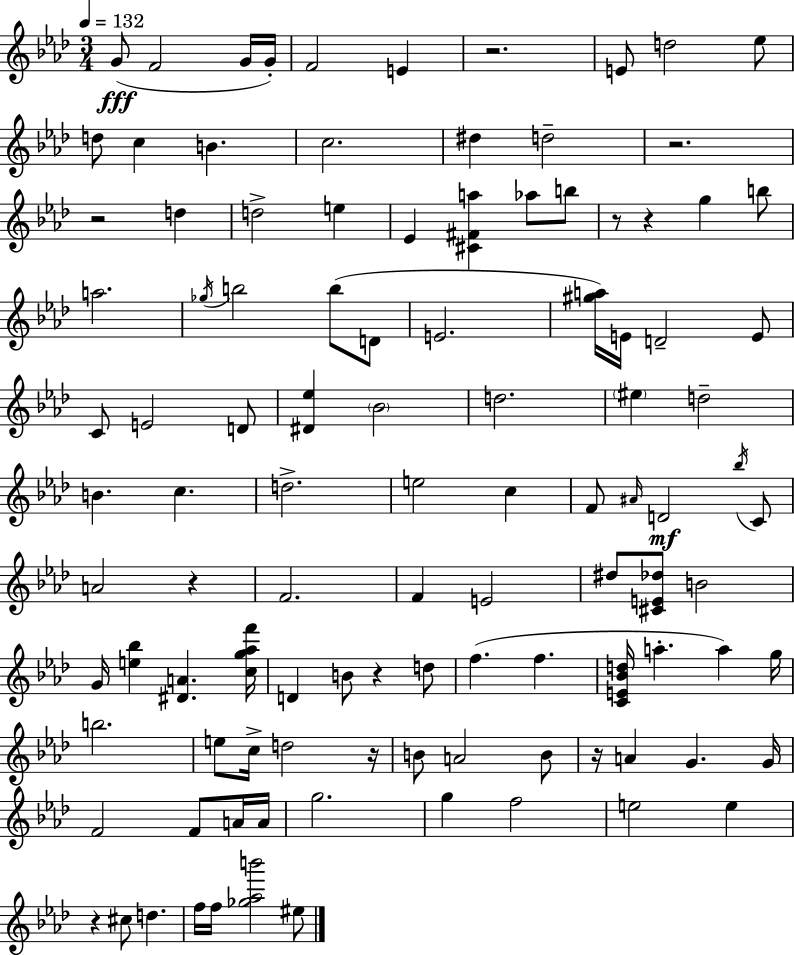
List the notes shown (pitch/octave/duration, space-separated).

G4/e F4/h G4/s G4/s F4/h E4/q R/h. E4/e D5/h Eb5/e D5/e C5/q B4/q. C5/h. D#5/q D5/h R/h. R/h D5/q D5/h E5/q Eb4/q [C#4,F#4,A5]/q Ab5/e B5/e R/e R/q G5/q B5/e A5/h. {Gb5/s} B5/h B5/e D4/e E4/h. [G#5,A5]/s E4/s D4/h E4/e C4/e E4/h D4/e [D#4,Eb5]/q Bb4/h D5/h. E#5/q D5/h B4/q. C5/q. D5/h. E5/h C5/q F4/e {A#4/s} D4/h {Bb5/s} C4/e A4/h R/q F4/h. F4/q E4/h D#5/e [C#4,E4,Db5]/e B4/h G4/s [E5,Bb5]/q [D#4,A4]/q. [C5,G5,Ab5,F6]/s D4/q B4/e R/q D5/e F5/q. F5/q. [C4,E4,Bb4,D5]/s A5/q. A5/q G5/s B5/h. E5/e C5/s D5/h R/s B4/e A4/h B4/e R/s A4/q G4/q. G4/s F4/h F4/e A4/s A4/s G5/h. G5/q F5/h E5/h E5/q R/q C#5/e D5/q. F5/s F5/s [Gb5,Ab5,B6]/h E#5/e